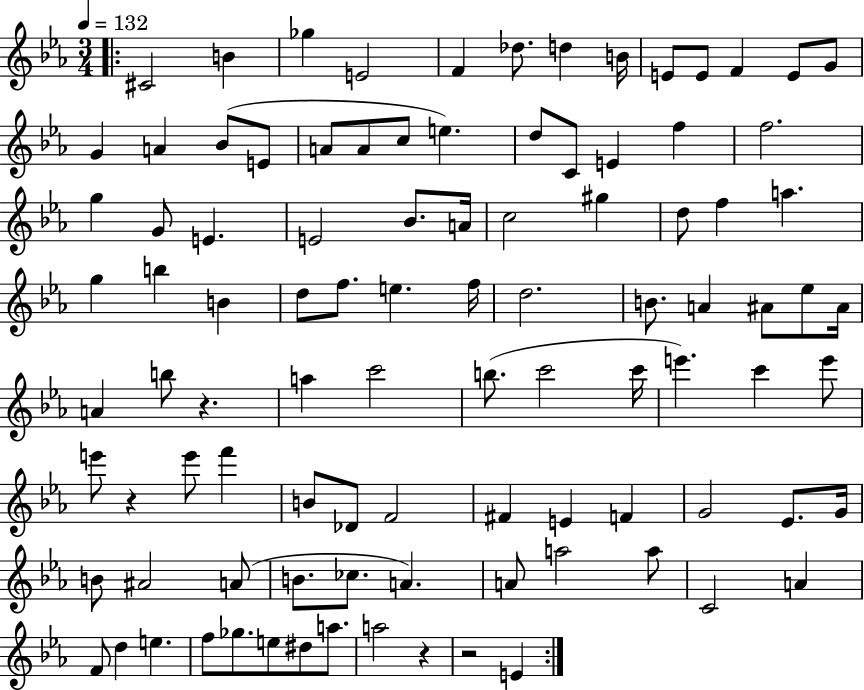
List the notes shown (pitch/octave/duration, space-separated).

C#4/h B4/q Gb5/q E4/h F4/q Db5/e. D5/q B4/s E4/e E4/e F4/q E4/e G4/e G4/q A4/q Bb4/e E4/e A4/e A4/e C5/e E5/q. D5/e C4/e E4/q F5/q F5/h. G5/q G4/e E4/q. E4/h Bb4/e. A4/s C5/h G#5/q D5/e F5/q A5/q. G5/q B5/q B4/q D5/e F5/e. E5/q. F5/s D5/h. B4/e. A4/q A#4/e Eb5/e A#4/s A4/q B5/e R/q. A5/q C6/h B5/e. C6/h C6/s E6/q. C6/q E6/e E6/e R/q E6/e F6/q B4/e Db4/e F4/h F#4/q E4/q F4/q G4/h Eb4/e. G4/s B4/e A#4/h A4/e B4/e. Cb5/e. A4/q. A4/e A5/h A5/e C4/h A4/q F4/e D5/q E5/q. F5/e Gb5/e. E5/e D#5/e A5/e. A5/h R/q R/h E4/q